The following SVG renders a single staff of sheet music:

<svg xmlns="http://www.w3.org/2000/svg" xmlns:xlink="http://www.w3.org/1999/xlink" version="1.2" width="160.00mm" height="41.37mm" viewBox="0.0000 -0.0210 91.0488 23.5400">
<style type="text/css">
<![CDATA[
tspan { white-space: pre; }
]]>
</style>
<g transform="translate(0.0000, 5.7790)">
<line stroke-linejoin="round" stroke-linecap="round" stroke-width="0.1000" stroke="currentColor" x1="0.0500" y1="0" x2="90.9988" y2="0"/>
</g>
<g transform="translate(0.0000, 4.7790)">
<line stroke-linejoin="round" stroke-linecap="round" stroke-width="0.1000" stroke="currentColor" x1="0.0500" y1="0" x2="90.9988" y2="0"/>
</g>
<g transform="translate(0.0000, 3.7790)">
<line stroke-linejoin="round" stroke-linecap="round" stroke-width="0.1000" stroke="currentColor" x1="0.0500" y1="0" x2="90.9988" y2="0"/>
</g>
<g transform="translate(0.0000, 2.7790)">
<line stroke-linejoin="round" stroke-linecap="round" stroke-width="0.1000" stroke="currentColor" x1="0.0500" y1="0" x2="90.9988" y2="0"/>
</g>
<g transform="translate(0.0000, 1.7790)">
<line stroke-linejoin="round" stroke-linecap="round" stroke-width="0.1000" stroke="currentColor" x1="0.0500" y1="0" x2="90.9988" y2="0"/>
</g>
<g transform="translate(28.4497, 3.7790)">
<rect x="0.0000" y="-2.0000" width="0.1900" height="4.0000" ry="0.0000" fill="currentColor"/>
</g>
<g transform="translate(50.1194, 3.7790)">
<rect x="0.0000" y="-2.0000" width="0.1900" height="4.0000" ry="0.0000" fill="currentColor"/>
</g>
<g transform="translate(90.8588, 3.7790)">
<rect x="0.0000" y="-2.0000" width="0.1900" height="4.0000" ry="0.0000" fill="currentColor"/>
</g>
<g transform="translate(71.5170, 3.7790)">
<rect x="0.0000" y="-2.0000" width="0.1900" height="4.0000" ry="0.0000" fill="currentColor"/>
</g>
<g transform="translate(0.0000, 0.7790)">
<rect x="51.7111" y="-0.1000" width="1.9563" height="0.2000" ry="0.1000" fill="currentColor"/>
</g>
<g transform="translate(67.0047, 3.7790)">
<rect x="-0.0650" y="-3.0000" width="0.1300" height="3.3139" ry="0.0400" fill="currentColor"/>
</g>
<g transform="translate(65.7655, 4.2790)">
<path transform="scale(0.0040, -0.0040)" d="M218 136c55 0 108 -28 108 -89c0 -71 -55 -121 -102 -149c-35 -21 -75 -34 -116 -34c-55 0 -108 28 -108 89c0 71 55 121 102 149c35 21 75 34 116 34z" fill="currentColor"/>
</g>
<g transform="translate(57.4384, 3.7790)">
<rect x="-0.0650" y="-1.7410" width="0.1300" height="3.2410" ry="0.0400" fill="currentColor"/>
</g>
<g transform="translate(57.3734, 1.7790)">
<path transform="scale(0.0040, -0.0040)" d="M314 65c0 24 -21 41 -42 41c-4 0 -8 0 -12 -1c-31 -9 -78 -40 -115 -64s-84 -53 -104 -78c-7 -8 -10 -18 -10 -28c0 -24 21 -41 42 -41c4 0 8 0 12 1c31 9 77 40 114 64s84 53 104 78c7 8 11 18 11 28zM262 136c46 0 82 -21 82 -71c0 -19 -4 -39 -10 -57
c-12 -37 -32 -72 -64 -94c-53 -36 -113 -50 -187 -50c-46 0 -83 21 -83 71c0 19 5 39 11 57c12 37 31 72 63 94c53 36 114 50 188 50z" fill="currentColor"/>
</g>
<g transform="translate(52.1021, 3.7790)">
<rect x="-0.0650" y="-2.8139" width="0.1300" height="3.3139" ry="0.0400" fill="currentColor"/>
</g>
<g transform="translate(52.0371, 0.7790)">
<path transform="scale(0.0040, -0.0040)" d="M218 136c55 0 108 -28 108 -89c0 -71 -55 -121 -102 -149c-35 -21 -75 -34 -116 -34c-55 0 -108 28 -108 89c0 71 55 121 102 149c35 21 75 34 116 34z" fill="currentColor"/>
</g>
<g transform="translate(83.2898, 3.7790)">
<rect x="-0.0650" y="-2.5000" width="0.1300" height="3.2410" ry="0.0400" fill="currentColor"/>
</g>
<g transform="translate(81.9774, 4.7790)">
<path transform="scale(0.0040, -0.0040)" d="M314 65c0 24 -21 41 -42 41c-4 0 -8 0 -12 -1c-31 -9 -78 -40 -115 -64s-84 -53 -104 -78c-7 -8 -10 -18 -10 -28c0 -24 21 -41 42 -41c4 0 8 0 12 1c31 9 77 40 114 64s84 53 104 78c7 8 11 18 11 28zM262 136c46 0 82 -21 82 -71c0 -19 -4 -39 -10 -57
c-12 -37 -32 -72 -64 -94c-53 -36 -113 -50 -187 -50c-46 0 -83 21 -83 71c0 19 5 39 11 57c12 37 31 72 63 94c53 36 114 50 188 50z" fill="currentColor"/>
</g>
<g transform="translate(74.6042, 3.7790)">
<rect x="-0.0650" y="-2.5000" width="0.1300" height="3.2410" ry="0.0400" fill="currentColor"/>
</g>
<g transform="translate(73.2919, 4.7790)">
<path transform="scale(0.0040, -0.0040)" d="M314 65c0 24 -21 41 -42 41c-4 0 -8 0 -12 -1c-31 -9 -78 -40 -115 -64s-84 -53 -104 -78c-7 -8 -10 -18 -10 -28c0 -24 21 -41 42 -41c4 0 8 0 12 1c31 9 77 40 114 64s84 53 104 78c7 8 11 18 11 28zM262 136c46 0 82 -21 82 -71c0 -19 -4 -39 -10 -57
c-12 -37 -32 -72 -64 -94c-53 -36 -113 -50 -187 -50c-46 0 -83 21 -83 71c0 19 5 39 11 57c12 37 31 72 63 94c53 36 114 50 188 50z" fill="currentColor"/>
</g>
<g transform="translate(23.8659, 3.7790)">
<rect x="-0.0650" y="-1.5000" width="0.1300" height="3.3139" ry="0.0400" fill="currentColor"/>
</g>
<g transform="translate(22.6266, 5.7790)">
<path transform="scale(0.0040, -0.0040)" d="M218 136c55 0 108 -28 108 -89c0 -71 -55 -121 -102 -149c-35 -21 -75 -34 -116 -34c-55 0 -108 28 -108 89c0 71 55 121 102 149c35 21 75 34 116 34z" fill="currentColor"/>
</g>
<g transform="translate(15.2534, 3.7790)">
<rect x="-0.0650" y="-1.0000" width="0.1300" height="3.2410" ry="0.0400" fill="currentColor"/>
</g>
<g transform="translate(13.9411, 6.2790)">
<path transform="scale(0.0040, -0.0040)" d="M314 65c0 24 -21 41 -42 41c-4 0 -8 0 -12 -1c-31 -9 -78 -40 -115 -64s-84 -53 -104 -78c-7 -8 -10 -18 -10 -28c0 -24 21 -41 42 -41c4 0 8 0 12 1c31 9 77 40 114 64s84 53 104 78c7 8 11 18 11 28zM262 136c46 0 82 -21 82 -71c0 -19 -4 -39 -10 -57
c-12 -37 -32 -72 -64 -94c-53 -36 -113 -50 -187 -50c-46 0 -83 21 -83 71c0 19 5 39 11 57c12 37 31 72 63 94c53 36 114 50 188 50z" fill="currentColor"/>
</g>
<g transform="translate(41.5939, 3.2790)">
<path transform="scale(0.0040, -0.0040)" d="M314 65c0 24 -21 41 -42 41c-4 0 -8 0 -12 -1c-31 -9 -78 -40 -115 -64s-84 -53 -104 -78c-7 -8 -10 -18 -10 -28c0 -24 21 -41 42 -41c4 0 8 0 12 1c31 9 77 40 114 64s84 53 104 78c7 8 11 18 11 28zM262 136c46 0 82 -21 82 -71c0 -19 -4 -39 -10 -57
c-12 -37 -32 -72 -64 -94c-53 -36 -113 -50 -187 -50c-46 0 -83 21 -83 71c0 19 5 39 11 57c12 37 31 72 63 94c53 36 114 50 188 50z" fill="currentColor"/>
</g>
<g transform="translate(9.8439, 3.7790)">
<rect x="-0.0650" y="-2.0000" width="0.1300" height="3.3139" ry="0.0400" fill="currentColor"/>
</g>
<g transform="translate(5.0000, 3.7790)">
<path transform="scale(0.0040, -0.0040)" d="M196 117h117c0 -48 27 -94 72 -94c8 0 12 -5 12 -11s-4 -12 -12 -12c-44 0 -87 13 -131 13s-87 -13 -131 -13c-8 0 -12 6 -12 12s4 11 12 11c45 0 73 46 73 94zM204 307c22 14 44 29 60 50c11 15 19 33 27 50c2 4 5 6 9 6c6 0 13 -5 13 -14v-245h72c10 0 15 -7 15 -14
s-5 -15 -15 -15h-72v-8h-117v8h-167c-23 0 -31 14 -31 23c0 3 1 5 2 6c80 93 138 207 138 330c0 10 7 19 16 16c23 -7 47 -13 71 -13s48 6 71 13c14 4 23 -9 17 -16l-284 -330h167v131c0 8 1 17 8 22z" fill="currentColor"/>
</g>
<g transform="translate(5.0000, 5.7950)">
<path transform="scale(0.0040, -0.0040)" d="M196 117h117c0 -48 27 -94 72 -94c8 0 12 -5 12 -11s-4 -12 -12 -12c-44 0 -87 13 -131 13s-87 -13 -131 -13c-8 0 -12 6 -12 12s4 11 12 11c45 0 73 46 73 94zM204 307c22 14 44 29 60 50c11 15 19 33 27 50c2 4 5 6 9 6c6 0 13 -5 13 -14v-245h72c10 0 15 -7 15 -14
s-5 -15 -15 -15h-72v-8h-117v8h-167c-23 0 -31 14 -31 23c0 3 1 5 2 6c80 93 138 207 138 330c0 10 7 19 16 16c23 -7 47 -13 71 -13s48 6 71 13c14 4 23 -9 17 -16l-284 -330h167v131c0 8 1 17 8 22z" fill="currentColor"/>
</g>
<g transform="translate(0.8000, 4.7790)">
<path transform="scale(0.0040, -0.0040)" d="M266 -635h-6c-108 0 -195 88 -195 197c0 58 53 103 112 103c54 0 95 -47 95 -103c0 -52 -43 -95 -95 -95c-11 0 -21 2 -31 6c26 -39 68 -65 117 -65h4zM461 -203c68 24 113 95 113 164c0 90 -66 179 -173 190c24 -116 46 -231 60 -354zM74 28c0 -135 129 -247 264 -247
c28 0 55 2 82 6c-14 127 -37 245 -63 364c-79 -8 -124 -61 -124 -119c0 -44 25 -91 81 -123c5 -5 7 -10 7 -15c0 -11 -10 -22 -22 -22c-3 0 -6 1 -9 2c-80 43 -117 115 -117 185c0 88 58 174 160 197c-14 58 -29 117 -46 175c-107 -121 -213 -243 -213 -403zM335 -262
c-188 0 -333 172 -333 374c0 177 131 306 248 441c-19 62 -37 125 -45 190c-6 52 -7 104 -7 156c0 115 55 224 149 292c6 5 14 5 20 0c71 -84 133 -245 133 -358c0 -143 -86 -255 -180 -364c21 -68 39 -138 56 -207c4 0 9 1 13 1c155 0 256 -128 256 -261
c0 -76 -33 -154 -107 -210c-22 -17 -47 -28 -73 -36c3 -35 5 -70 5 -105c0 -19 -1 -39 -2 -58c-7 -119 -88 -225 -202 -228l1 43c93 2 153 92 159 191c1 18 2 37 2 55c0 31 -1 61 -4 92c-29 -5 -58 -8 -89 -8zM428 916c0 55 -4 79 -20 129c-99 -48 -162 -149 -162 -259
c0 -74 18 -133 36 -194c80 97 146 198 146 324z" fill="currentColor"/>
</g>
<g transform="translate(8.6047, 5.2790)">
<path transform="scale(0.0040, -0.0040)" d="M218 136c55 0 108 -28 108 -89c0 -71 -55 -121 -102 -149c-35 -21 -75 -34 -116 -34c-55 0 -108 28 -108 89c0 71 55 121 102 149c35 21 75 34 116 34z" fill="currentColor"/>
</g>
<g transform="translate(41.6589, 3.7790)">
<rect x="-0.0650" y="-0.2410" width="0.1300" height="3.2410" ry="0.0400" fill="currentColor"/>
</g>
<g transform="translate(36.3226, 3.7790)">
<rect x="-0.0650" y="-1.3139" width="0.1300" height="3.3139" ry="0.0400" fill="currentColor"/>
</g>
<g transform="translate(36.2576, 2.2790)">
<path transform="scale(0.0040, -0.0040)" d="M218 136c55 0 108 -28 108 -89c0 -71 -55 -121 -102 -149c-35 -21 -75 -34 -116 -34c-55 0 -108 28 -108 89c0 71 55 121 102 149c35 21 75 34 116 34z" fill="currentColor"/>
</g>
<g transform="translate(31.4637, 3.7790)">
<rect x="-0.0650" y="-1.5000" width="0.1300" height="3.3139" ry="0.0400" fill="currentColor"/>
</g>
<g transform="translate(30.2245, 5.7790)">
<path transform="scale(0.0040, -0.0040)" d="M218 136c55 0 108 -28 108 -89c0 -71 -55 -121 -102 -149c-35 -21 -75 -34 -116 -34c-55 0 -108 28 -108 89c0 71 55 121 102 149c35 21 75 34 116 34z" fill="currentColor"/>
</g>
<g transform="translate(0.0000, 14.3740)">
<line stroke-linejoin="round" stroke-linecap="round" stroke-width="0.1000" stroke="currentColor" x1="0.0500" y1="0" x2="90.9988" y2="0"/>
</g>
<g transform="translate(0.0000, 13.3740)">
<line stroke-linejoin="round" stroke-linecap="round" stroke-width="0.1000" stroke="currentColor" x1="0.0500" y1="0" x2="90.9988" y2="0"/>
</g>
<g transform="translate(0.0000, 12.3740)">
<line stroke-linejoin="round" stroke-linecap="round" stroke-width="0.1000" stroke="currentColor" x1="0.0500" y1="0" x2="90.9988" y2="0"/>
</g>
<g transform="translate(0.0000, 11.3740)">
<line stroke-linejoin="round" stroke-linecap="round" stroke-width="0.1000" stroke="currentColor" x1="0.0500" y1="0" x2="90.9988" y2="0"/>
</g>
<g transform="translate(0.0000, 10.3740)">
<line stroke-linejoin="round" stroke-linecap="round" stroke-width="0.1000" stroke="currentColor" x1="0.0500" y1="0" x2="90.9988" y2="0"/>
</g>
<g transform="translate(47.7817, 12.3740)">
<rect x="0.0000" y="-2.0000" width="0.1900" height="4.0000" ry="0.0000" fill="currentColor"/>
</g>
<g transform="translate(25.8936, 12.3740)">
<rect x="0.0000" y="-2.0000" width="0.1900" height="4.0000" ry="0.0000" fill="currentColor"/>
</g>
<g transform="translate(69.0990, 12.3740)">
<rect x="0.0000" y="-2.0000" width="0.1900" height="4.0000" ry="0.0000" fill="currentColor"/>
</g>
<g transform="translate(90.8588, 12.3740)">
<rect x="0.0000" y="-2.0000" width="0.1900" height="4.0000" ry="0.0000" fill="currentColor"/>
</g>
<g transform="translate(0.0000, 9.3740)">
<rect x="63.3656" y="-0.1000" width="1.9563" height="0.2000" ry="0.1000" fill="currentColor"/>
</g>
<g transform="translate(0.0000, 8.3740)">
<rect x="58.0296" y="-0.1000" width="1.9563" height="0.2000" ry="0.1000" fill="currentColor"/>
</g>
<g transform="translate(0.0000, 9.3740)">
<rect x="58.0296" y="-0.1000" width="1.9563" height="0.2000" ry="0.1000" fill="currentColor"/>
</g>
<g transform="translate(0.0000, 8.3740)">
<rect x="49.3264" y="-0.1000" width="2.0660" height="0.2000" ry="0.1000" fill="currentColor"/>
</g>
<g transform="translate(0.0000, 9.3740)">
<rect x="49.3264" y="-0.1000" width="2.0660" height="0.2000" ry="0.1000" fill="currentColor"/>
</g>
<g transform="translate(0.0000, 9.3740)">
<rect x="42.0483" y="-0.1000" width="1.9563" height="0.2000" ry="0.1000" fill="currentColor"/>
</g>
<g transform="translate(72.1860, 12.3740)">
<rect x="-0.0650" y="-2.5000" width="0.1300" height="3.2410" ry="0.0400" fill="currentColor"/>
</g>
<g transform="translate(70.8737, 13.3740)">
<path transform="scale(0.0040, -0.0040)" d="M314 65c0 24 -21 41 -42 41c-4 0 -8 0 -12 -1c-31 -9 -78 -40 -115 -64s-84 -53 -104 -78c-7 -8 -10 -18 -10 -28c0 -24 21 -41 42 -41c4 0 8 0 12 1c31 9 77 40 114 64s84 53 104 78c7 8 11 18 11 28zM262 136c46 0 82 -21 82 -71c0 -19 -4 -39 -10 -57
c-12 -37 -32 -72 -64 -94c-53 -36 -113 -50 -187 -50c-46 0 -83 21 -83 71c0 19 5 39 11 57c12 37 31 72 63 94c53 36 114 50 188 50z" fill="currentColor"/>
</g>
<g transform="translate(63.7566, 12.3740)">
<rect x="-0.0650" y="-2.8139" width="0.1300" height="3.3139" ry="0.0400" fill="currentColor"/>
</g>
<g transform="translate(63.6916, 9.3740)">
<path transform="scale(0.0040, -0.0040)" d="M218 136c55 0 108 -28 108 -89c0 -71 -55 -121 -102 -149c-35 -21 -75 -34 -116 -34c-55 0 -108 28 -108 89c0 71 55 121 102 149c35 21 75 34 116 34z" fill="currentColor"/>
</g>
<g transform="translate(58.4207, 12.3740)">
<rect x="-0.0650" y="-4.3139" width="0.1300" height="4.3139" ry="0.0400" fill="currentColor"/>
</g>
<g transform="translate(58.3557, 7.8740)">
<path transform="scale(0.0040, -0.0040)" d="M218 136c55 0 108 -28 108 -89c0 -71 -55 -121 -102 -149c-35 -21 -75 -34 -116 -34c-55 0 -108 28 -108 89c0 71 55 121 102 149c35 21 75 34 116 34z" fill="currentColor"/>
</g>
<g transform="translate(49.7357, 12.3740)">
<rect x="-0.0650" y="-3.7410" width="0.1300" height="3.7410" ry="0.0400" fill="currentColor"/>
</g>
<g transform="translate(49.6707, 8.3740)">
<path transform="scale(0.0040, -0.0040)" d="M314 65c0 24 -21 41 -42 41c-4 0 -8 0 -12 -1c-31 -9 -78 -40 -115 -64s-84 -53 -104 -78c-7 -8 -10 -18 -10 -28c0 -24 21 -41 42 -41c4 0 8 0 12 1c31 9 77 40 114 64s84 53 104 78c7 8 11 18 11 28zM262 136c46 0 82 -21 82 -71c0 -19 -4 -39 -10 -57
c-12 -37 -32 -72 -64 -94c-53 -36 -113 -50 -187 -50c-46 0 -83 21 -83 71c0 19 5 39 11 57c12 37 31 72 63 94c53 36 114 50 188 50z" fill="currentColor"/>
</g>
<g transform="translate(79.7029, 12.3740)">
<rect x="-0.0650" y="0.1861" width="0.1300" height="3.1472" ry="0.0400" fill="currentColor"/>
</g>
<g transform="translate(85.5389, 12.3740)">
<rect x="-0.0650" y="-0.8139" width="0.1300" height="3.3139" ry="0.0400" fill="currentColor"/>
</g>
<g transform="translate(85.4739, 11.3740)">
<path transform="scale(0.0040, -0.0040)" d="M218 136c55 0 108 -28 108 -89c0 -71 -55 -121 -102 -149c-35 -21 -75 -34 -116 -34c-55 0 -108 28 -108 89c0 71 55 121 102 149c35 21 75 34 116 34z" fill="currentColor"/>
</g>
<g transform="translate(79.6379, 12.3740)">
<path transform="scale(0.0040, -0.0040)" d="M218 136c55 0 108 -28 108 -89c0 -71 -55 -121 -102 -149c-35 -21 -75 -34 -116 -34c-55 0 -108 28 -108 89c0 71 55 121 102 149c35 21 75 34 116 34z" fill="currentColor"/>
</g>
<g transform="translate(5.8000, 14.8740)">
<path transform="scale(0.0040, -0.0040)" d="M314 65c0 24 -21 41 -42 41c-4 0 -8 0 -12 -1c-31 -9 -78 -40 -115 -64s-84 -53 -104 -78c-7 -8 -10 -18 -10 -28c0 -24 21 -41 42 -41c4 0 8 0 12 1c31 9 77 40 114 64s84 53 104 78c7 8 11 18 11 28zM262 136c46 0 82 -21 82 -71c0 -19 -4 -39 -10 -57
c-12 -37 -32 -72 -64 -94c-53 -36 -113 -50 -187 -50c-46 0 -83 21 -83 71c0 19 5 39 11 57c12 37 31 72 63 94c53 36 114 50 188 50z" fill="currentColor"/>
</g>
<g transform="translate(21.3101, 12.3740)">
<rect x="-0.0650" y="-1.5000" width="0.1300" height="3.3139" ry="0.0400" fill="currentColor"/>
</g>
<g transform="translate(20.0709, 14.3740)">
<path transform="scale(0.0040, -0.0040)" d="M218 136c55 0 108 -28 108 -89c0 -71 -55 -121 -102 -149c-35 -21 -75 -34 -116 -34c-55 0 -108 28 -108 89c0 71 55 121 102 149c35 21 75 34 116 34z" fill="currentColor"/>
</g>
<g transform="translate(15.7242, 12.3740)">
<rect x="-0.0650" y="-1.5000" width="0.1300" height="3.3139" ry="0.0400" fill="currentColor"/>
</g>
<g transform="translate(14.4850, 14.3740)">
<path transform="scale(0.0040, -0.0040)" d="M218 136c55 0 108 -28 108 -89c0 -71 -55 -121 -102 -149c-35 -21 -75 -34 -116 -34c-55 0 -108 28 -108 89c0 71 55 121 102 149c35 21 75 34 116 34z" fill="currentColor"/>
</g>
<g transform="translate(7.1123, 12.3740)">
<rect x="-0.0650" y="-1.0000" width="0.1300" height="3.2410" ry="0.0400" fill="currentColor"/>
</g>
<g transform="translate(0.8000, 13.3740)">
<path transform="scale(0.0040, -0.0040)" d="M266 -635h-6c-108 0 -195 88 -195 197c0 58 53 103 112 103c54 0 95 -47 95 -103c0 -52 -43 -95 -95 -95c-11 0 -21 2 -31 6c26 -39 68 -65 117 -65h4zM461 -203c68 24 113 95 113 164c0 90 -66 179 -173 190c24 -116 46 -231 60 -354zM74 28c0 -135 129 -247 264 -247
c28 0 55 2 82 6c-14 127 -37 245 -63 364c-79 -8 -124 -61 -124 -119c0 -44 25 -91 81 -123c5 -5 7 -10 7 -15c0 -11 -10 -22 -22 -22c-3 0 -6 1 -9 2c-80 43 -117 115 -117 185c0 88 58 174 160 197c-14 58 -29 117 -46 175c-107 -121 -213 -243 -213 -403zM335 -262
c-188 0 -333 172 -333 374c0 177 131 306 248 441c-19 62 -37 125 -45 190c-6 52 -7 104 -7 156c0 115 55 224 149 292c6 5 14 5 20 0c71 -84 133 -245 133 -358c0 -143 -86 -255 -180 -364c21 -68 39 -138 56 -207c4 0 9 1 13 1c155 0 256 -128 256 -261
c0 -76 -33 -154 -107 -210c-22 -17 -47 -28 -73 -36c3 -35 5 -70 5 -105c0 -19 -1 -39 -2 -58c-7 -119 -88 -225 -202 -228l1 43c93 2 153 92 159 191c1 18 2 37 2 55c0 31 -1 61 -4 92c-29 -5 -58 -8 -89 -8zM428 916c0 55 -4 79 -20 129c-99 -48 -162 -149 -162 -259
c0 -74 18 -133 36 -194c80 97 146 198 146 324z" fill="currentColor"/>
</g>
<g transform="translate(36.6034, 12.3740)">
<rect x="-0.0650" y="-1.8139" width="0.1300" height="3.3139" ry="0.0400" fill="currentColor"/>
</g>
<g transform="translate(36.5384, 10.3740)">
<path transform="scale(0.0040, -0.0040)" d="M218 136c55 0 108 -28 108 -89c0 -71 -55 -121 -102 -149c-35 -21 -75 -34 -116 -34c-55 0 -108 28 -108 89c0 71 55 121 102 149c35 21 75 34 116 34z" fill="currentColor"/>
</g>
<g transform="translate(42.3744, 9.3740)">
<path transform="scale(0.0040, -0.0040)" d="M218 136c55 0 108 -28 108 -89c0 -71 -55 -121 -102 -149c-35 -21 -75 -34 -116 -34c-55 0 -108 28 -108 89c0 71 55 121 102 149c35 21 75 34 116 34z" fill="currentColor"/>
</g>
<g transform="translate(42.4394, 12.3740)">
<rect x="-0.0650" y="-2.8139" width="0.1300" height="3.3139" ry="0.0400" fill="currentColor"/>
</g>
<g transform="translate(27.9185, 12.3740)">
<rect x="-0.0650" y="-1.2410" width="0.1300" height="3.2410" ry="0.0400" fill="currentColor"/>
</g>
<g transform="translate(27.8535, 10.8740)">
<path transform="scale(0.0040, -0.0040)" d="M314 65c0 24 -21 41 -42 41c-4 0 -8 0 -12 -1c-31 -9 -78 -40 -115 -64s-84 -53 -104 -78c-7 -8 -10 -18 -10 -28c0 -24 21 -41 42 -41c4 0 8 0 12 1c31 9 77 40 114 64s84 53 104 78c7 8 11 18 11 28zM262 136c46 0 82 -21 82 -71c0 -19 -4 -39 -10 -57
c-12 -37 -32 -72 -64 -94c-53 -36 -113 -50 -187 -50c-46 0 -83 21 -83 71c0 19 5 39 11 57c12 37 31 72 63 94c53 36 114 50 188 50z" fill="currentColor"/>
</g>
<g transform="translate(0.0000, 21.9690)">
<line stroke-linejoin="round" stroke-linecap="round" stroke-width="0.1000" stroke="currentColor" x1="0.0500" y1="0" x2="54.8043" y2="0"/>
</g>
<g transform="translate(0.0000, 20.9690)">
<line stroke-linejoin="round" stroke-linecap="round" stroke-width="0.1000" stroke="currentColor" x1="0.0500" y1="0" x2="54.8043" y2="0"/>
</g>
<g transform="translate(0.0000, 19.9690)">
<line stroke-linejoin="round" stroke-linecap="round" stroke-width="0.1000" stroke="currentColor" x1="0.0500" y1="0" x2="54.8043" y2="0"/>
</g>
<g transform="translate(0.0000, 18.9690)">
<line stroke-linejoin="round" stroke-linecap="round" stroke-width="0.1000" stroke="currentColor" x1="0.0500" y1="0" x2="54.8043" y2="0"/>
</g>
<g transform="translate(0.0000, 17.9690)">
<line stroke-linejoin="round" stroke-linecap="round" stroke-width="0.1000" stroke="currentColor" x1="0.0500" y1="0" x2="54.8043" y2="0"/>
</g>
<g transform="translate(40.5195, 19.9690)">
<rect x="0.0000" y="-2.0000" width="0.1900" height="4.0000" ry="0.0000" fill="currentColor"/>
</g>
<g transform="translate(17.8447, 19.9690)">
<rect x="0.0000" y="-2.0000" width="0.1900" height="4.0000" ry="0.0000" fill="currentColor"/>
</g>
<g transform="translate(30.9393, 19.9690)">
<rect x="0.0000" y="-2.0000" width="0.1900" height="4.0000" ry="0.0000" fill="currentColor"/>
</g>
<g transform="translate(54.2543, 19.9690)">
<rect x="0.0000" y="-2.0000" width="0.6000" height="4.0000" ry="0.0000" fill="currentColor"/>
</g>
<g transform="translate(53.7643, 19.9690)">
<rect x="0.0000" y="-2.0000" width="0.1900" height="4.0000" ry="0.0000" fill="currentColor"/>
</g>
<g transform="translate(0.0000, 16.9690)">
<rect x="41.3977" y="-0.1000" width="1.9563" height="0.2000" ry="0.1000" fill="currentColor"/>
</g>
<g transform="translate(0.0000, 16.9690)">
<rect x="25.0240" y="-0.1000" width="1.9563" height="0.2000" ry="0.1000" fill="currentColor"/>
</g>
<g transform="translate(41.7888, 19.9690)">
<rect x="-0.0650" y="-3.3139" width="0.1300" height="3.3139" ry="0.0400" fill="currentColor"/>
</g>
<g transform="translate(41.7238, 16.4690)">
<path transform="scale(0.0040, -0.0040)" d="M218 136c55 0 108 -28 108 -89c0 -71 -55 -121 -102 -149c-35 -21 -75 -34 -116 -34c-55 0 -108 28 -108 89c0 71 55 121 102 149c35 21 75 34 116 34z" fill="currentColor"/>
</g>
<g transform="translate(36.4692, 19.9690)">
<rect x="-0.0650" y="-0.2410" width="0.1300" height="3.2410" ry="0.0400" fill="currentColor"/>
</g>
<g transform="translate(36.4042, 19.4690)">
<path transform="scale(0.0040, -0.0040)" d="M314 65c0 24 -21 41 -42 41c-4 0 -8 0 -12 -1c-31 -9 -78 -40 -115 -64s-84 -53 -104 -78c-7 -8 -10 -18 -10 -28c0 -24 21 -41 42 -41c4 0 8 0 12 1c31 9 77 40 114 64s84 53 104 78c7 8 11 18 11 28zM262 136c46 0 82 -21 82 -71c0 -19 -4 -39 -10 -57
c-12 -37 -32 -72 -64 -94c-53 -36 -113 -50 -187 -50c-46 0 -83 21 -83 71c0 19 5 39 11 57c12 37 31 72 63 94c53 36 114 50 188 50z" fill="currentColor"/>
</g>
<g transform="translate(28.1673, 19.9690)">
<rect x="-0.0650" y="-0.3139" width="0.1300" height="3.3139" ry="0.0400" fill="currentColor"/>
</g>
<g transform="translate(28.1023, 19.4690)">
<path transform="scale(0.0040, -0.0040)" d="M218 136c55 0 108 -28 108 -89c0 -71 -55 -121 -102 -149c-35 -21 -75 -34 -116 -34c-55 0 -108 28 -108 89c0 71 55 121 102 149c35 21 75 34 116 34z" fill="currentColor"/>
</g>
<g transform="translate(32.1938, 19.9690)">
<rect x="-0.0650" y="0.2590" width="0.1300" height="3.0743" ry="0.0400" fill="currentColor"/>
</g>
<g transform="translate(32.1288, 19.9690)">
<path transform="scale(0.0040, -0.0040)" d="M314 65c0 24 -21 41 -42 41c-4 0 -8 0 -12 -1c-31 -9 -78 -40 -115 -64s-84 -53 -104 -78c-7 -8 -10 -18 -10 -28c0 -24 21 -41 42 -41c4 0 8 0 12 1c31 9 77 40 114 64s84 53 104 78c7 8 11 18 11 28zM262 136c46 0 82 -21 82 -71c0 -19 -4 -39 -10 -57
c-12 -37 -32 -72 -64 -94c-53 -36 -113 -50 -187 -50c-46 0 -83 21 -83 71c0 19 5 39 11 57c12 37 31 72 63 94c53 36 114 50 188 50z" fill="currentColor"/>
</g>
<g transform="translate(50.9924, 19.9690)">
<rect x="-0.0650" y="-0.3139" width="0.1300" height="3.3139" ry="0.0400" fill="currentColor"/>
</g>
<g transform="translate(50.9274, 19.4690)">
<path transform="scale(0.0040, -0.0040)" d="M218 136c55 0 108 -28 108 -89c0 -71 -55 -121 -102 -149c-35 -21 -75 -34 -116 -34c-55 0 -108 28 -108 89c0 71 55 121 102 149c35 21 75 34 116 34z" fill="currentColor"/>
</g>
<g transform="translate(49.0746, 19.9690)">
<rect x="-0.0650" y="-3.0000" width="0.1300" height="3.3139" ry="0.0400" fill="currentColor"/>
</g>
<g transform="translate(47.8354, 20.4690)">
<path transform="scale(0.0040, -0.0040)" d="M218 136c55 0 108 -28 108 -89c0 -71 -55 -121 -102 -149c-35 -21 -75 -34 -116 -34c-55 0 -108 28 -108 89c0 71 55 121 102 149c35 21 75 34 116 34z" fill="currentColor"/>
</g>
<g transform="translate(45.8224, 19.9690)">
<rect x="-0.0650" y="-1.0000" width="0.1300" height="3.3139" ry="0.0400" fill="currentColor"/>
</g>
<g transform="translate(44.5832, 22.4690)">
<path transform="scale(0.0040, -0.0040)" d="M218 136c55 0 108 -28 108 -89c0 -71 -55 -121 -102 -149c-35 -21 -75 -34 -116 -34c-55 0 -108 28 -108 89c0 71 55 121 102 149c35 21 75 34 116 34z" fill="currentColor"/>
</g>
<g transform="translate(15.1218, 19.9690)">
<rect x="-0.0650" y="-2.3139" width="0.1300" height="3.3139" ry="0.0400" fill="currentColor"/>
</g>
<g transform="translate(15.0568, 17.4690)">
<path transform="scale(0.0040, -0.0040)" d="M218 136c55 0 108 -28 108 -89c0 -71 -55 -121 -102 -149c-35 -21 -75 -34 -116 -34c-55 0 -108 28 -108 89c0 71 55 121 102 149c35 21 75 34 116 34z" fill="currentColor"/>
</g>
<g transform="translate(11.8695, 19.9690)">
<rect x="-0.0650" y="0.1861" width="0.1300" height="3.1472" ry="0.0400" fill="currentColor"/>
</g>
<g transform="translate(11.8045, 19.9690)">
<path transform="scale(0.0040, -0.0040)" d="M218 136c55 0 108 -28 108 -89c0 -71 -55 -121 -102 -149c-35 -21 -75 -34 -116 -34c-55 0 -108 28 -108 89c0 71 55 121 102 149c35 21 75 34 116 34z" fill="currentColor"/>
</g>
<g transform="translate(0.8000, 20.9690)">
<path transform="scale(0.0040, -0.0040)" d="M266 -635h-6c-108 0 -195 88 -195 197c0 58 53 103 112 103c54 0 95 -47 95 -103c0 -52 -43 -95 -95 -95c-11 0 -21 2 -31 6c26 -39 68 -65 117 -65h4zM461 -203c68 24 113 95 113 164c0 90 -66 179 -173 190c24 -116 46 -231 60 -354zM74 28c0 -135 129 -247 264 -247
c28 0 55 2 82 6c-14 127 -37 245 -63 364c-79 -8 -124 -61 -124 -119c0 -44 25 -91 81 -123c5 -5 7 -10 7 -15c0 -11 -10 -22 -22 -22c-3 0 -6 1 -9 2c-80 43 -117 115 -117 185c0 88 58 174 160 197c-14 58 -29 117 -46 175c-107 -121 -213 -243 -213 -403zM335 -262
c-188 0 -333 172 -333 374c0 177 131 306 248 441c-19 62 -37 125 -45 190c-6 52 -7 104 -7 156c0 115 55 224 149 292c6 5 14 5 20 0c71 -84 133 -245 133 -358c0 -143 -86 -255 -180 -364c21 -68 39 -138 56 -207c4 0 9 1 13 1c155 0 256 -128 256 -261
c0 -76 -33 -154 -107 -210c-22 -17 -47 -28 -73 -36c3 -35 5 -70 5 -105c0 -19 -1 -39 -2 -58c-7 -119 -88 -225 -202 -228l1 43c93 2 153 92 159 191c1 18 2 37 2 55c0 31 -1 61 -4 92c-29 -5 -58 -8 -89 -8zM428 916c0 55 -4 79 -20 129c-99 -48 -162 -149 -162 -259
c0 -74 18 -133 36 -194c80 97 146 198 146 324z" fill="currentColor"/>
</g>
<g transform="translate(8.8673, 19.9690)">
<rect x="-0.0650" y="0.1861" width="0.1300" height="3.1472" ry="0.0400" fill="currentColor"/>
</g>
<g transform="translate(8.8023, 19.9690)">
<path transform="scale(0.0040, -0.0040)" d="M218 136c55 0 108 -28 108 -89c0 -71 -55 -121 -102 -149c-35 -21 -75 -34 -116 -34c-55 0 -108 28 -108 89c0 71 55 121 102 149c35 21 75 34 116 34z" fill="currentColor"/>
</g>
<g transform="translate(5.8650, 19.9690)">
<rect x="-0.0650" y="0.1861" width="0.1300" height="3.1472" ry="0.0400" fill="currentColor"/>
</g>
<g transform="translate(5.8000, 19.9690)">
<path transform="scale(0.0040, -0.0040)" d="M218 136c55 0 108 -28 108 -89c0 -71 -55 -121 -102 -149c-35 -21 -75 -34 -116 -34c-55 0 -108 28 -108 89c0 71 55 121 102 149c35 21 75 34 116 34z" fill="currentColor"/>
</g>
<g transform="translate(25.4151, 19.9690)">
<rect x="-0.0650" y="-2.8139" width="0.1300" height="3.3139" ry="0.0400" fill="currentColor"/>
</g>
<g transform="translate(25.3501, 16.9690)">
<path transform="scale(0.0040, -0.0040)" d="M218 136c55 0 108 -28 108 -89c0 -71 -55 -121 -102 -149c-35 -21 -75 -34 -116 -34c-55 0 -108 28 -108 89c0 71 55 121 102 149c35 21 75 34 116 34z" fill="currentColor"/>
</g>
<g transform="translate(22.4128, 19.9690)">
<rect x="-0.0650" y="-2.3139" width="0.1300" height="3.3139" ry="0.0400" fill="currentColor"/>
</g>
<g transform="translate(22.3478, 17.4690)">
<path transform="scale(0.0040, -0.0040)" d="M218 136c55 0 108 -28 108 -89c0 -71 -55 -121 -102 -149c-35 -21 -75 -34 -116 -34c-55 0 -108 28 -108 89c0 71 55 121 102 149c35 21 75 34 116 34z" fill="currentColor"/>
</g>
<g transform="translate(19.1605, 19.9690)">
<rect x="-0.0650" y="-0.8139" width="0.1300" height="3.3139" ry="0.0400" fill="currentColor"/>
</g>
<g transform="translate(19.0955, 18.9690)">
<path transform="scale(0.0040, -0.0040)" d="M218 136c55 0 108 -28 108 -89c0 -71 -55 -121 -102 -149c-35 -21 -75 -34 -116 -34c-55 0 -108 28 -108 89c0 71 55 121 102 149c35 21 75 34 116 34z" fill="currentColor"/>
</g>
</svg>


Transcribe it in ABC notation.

X:1
T:
M:4/4
L:1/8
K:C
F2 D4 E2 | E2 e2 c4 | a2 f4 A2 | G4 G4 |
D4 E2 E2 | e4 f2 a2 | c'4 d'2 a2 | G4 B2 d2 |
B2 B2 B2 g2 | d2 g2 a2 c2 | B4 c4 | b2 D2 A2 c2 |]